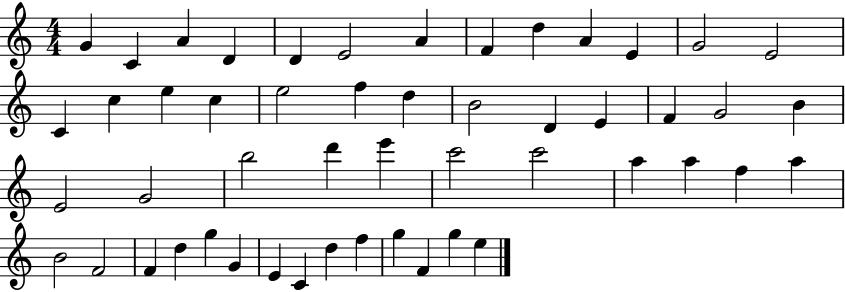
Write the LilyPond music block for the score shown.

{
  \clef treble
  \numericTimeSignature
  \time 4/4
  \key c \major
  g'4 c'4 a'4 d'4 | d'4 e'2 a'4 | f'4 d''4 a'4 e'4 | g'2 e'2 | \break c'4 c''4 e''4 c''4 | e''2 f''4 d''4 | b'2 d'4 e'4 | f'4 g'2 b'4 | \break e'2 g'2 | b''2 d'''4 e'''4 | c'''2 c'''2 | a''4 a''4 f''4 a''4 | \break b'2 f'2 | f'4 d''4 g''4 g'4 | e'4 c'4 d''4 f''4 | g''4 f'4 g''4 e''4 | \break \bar "|."
}